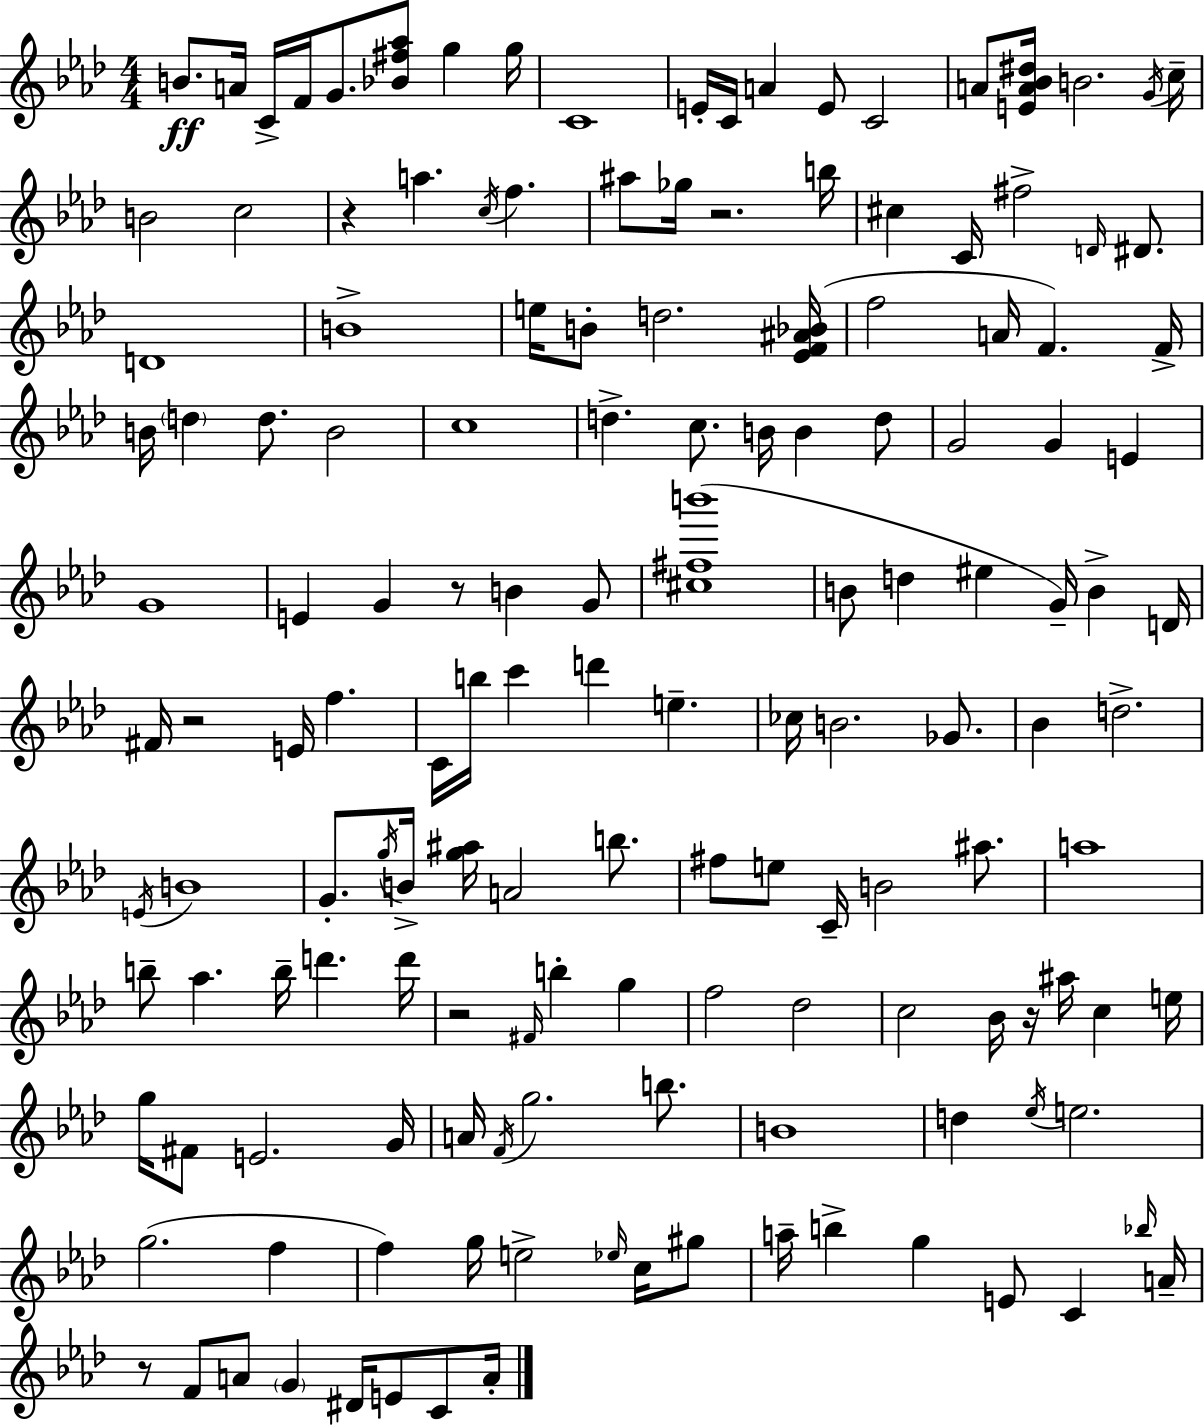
{
  \clef treble
  \numericTimeSignature
  \time 4/4
  \key f \minor
  b'8.\ff a'16 c'16-> f'16 g'8. <bes' fis'' aes''>8 g''4 g''16 | c'1 | e'16-. c'16 a'4 e'8 c'2 | a'8 <e' a' bes' dis''>16 b'2. \acciaccatura { g'16 } c''16-- | \break b'2 c''2 | r4 a''4. \acciaccatura { c''16 } f''4. | ais''8 ges''16 r2. b''16 | cis''4 c'16 fis''2-> \grace { d'16 } dis'8. | \break d'1 | b'1-> | e''16 b'8-. d''2. <ees' f' ais' bes'>16( | f''2 a'16 f'4.) f'16-> | \break b'16 \parenthesize d''4 d''8. b'2 | c''1 | d''4.-> c''8. b'16 b'4 d''8 | g'2 g'4 e'4 | \break g'1 | e'4 g'4 r8 b'4 g'8 | <cis'' fis'' b'''>1( | b'8 d''4 eis''4 g'16--) b'4-> d'16 | \break fis'16 r2 e'16 f''4. | c'16 b''16 c'''4 d'''4 e''4.-- | ces''16 b'2. ges'8. | bes'4 d''2.-> | \break \acciaccatura { e'16 } b'1 | g'8.-. \acciaccatura { g''16 } b'16-> <g'' ais''>16 a'2 b''8. | fis''8 e''8 c'16-- b'2 ais''8. | a''1 | \break b''8-- aes''4. b''16-- d'''4. d'''16 | r2 \grace { fis'16 } b''4-. g''4 | f''2 des''2 | c''2 bes'16 r16 ais''16 c''4 e''16 | \break g''16 fis'8 e'2. g'16 | a'16 \acciaccatura { f'16 } g''2. b''8. | b'1 | d''4 \acciaccatura { ees''16 } e''2. | \break g''2.( f''4 | f''4) g''16 e''2-> \grace { ees''16 } c''16 gis''8 | a''16-- b''4-> g''4 e'8 c'4 \grace { bes''16 } a'16-- | r8 f'8 a'8 \parenthesize g'4 dis'16 e'8 c'8 a'16-. | \break \bar "|."
}